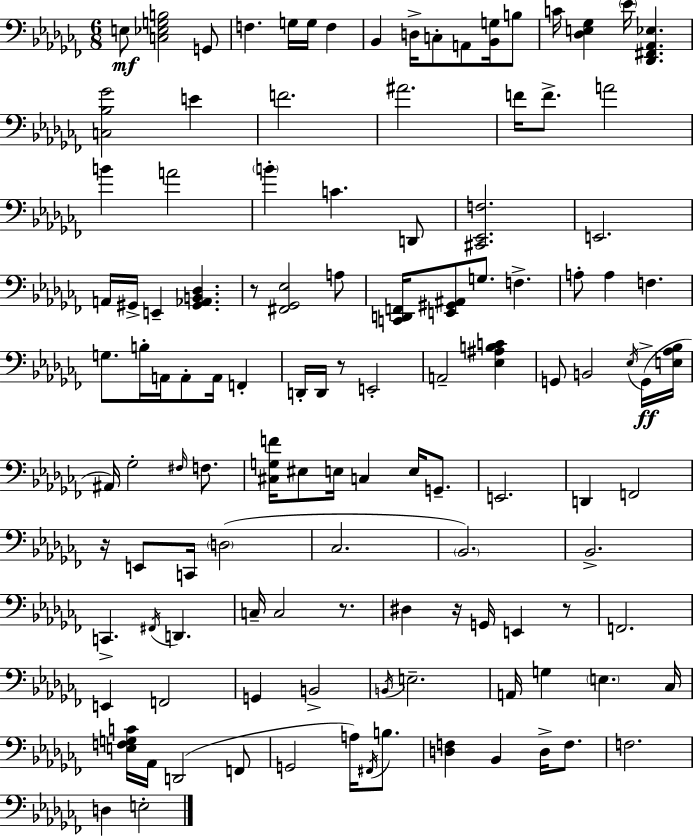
{
  \clef bass
  \numericTimeSignature
  \time 6/8
  \key aes \minor
  e8\mf <c ees g b>2 g,8 | f4. g16 g16 f4 | bes,4 d16-> c8-. a,8 <bes, g>16 b8 | c'16 <des e ges>4 \parenthesize ees'16 <des, fis, aes, ees>4. | \break <c bes ges'>2 e'4 | f'2. | ais'2. | f'16 f'8.-> a'2 | \break b'4 a'2 | \parenthesize b'4-. c'4. d,8 | <cis, ees, f>2. | e,2. | \break a,16 gis,16-> e,4-- <gis, aes, b, des>4. | r8 <fis, ges, ees>2 a8 | <c, d, f,>16 <e, gis, ais,>8 g8. f4.-> | a8-. a4 f4. | \break g8. b16-. a,16 a,8-. a,16 f,4-. | d,16-. d,16 r8 e,2-. | a,2-- <ees ais b c'>4 | g,8 b,2 \acciaccatura { ees16 }\ff g,16->( <e aes bes>16 | \break ais,16) ges2-. \grace { fis16 } f8. | <cis g f'>16 eis8 e16 c4 e16 g,8.-- | e,2. | d,4 f,2 | \break r16 e,8 c,16 \parenthesize d2( | ces2. | \parenthesize bes,2.) | bes,2.-> | \break c,4.-> \acciaccatura { fis,16 } d,4. | c16-- c2 r8. | dis4 r16 g,16 e,4 r8 | f,2. | \break e,4 f,2 | g,4 b,2-> | \acciaccatura { b,16 } e2.-- | a,16 g4 \parenthesize e4. ces16 | \break <e f g c'>16 aes,16 d,2( f,8 | g,2 a16) \acciaccatura { fis,16 } b8. | <d f>4 bes,4 d16-> f8. | f2. | \break d4 e2-. | \bar "|."
}